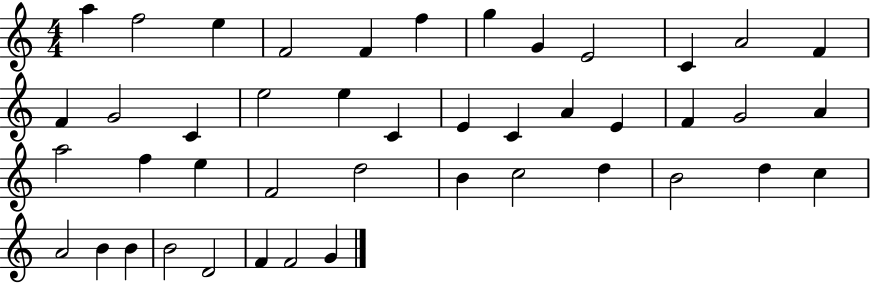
A5/q F5/h E5/q F4/h F4/q F5/q G5/q G4/q E4/h C4/q A4/h F4/q F4/q G4/h C4/q E5/h E5/q C4/q E4/q C4/q A4/q E4/q F4/q G4/h A4/q A5/h F5/q E5/q F4/h D5/h B4/q C5/h D5/q B4/h D5/q C5/q A4/h B4/q B4/q B4/h D4/h F4/q F4/h G4/q